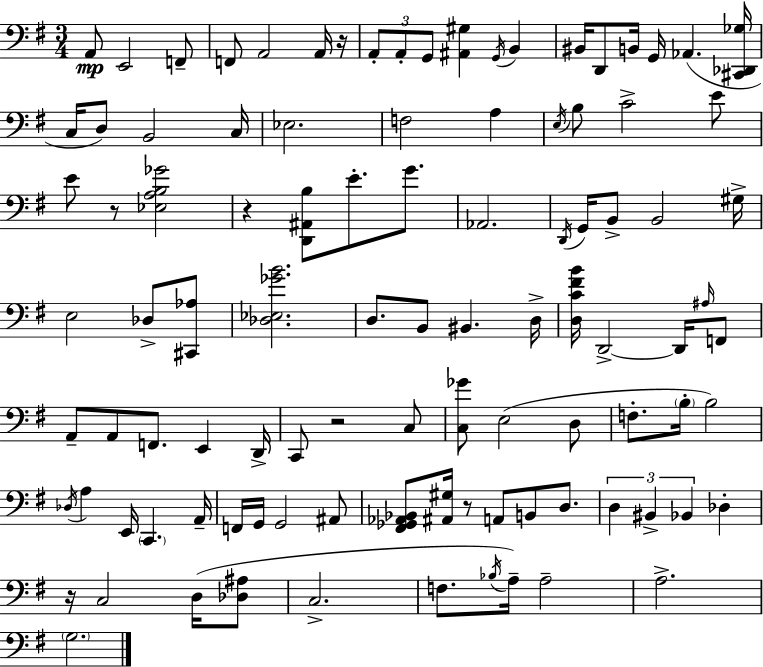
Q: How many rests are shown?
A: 6